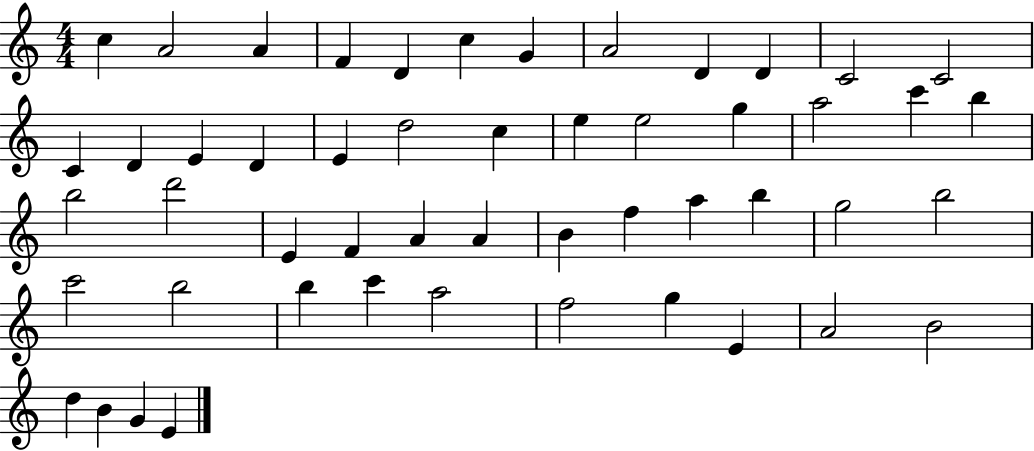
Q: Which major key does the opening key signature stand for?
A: C major